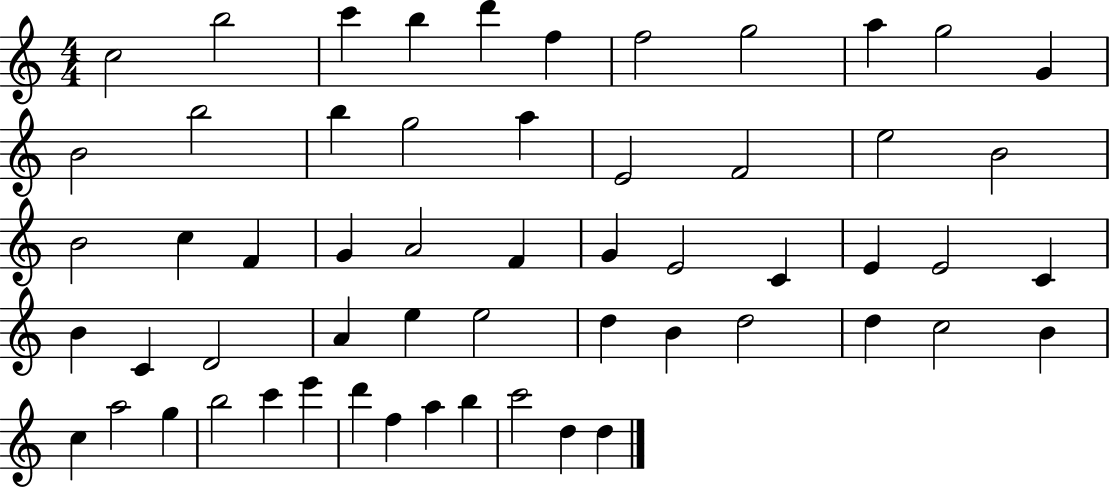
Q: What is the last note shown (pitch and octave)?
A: D5